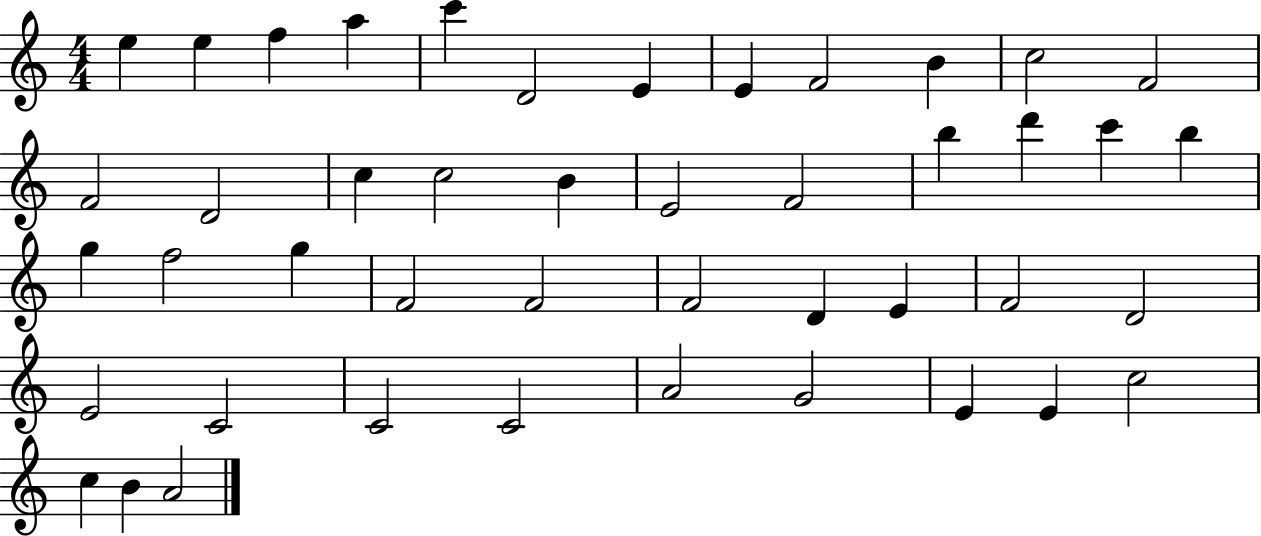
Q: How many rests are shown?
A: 0